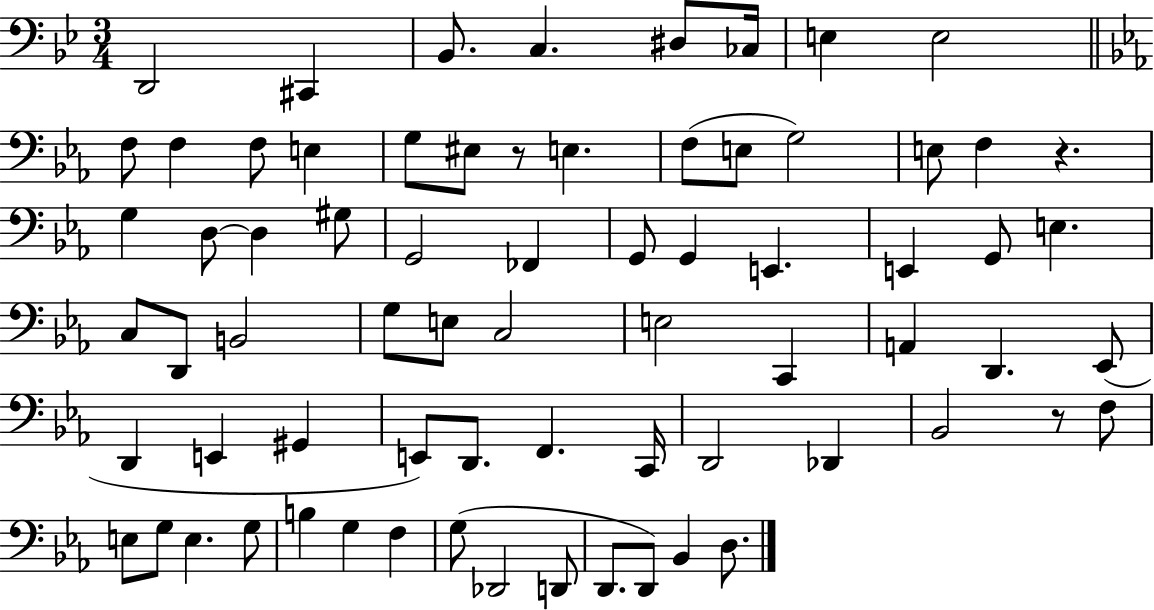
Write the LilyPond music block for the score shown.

{
  \clef bass
  \numericTimeSignature
  \time 3/4
  \key bes \major
  d,2 cis,4 | bes,8. c4. dis8 ces16 | e4 e2 | \bar "||" \break \key c \minor f8 f4 f8 e4 | g8 eis8 r8 e4. | f8( e8 g2) | e8 f4 r4. | \break g4 d8~ d4 gis8 | g,2 fes,4 | g,8 g,4 e,4. | e,4 g,8 e4. | \break c8 d,8 b,2 | g8 e8 c2 | e2 c,4 | a,4 d,4. ees,8( | \break d,4 e,4 gis,4 | e,8) d,8. f,4. c,16 | d,2 des,4 | bes,2 r8 f8 | \break e8 g8 e4. g8 | b4 g4 f4 | g8( des,2 d,8 | d,8. d,8) bes,4 d8. | \break \bar "|."
}